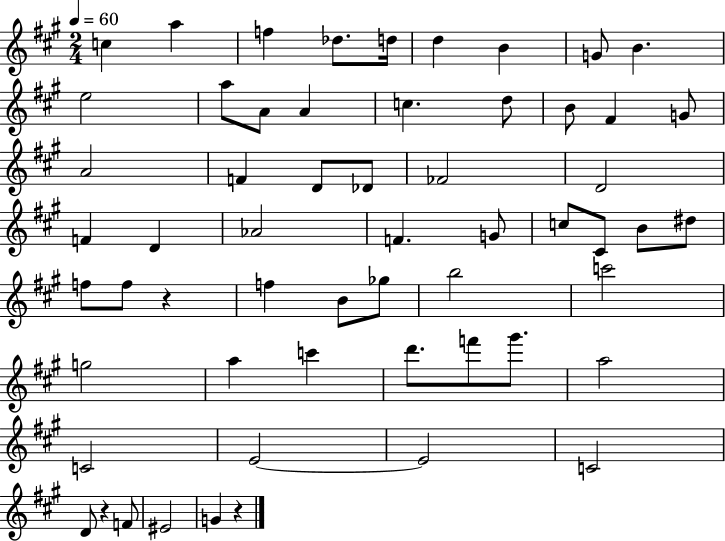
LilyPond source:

{
  \clef treble
  \numericTimeSignature
  \time 2/4
  \key a \major
  \tempo 4 = 60
  c''4 a''4 | f''4 des''8. d''16 | d''4 b'4 | g'8 b'4. | \break e''2 | a''8 a'8 a'4 | c''4. d''8 | b'8 fis'4 g'8 | \break a'2 | f'4 d'8 des'8 | fes'2 | d'2 | \break f'4 d'4 | aes'2 | f'4. g'8 | c''8 cis'8 b'8 dis''8 | \break f''8 f''8 r4 | f''4 b'8 ges''8 | b''2 | c'''2 | \break g''2 | a''4 c'''4 | d'''8. f'''8 gis'''8. | a''2 | \break c'2 | e'2~ | e'2 | c'2 | \break d'8 r4 f'8 | eis'2 | g'4 r4 | \bar "|."
}